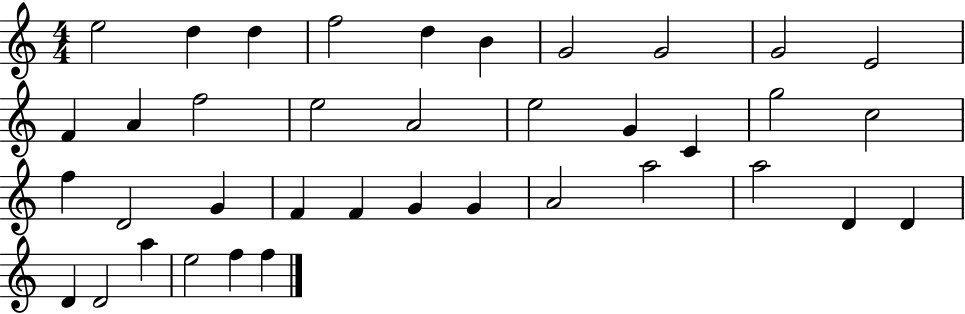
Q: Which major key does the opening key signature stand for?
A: C major